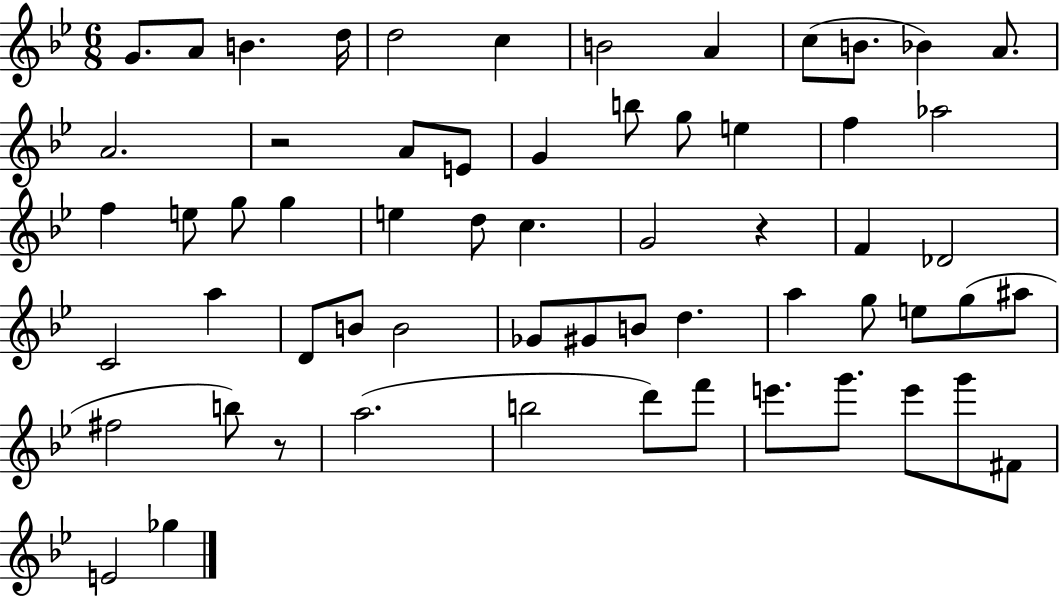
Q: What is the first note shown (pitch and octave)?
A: G4